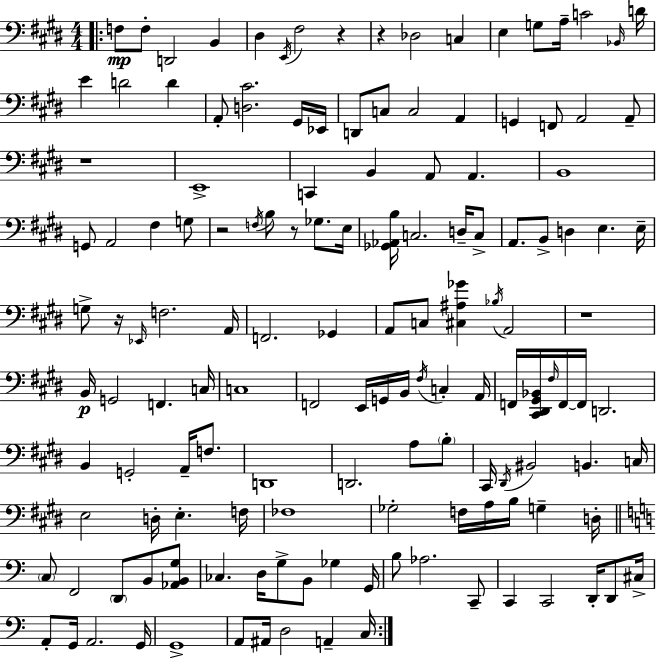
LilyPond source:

{
  \clef bass
  \numericTimeSignature
  \time 4/4
  \key e \major
  \repeat volta 2 { \bar ".|:" f8\mp f8-. d,2 b,4 | dis4 \acciaccatura { e,16 } fis2 r4 | r4 des2 c4 | e4 g8 a16-- c'2 \grace { bes,16 } d'16 | \break e'4 d'2 d'4 | a,8-. <d cis'>2. gis,16 ees,16 | d,8 c8 c2 a,4 | g,4 f,8 a,2 a,8-- | \break r1 | e,1-> | c,4 b,4 a,8 a,4. | b,1 | \break g,8 a,2 fis4 g8 | r2 \acciaccatura { f16 } b8 r8 ges8. e16 | <ges, aes, b>16 c2. d16-- c8-> | a,8. b,8-> d4 e4. e16-- | \break g8-> r16 \grace { ees,16 } f2. a,16 | f,2. ges,4 | a,8 c8 <cis ais ges'>4 \acciaccatura { bes16 } a,2 | r1 | \break b,16\p g,2 f,4. c16 | c1 | f,2 e,16 g,16 b,16 \acciaccatura { fis16 } c4-. a,16 | f,16 <cis, dis, gis, bes,>16 \grace { fis16 } f,16~ f,16 d,2. | \break b,4 g,2-. a,16-- f8. | d,1 | d,2. a8 \parenthesize b8-. | cis,16 \acciaccatura { dis,16 } bis,2 b,4. c16 | \break e2 d16-. e4.-. f16 | fes1 | ges2-. f16 a16 b16 g4-- d16-. | \bar "||" \break \key a \minor \parenthesize c8 f,2 \parenthesize d,8 b,8 <aes, b, g>8 | ces4. d16 g8-> b,8 ges4 g,16 | b8 aes2. c,8-- | c,4 c,2 d,16-. d,8 cis16-> | \break a,8-. g,16 a,2. g,16 | g,1-> | a,8 ais,16 d2 a,4-- c16 | }
}